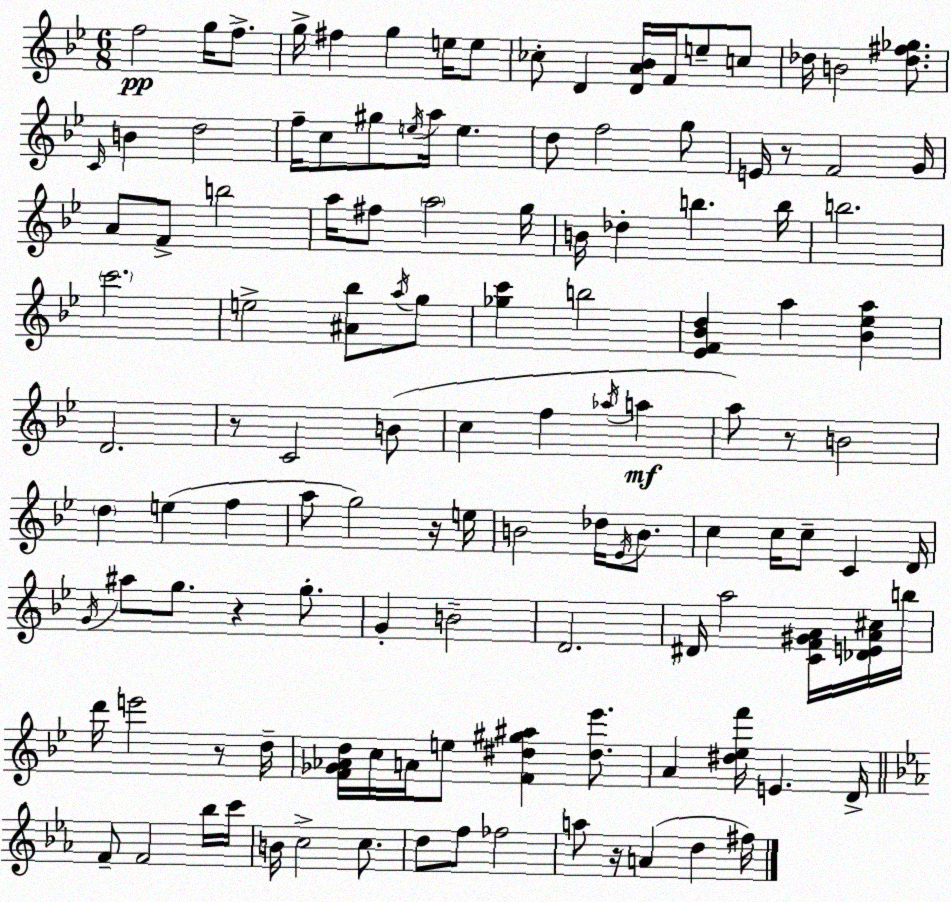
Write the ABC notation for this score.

X:1
T:
M:6/8
L:1/8
K:Gm
!pp!f4 g/2 !accent!f3/2 | !accent!g/2 ^f2 g2 =e/2 =e | ._c D2 [DAB]/2 F/2 !tenuto!=e =c | _d/2 =B4 [_d^f_g]3/2 |
{C/2} =B2 d4 | !tenuto!f/2 c ^g {/=e/2} a/2 =e3 | d f4 g | =E/2 z F4 G/2 |
A !accent!F =b4 | a/2 ^f a4 g/2 | =B/2 ._d2 =b3 =b/2 | =b6 |
c'6 | !accent!=e4 [^Ab] {/=a/2} g | [_gc']2 =b4 | [EFBd]2 a2 [Bea]2 |
D6 | z C4 (=B | c2 f2 {/_a/2} !mf!=a2 | a) z =B4 |
d2 (=e2 f2 | a g4) z/2 =e/2 | =B4 _d/2 {/E/2} =B3/2 | c2 c/2 !tenuto!c C2 D/2 |
{/G/2} ^a g3/2 z2 .g3/2 | .G2 !tenuto!=B4 | D6 | ^D/2 a4 [CF^GA]/2 [_D=EA^c]/2 =b/2 |
d'/2 =e'4 z !tenuto!d/2 | [F_G_Ad]/2 c/2 =A/2 =e [F^d^g^a]2 [^d_e']3/2 | A2 [^def']/2 =E3 !accent!=D/2 ||
K:Eb
!tenuto!F F4 b/2 c'/2 | =B/2 !accent!c4 c3/2 | d f _f4 | =a z/2 (=A2 d2 ^f/2) |]